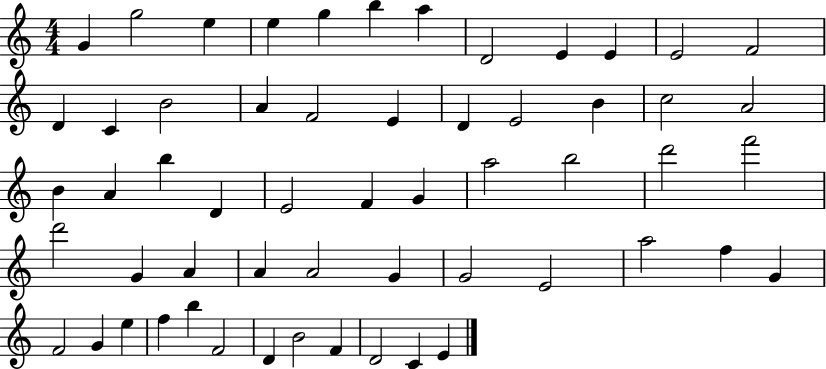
{
  \clef treble
  \numericTimeSignature
  \time 4/4
  \key c \major
  g'4 g''2 e''4 | e''4 g''4 b''4 a''4 | d'2 e'4 e'4 | e'2 f'2 | \break d'4 c'4 b'2 | a'4 f'2 e'4 | d'4 e'2 b'4 | c''2 a'2 | \break b'4 a'4 b''4 d'4 | e'2 f'4 g'4 | a''2 b''2 | d'''2 f'''2 | \break d'''2 g'4 a'4 | a'4 a'2 g'4 | g'2 e'2 | a''2 f''4 g'4 | \break f'2 g'4 e''4 | f''4 b''4 f'2 | d'4 b'2 f'4 | d'2 c'4 e'4 | \break \bar "|."
}